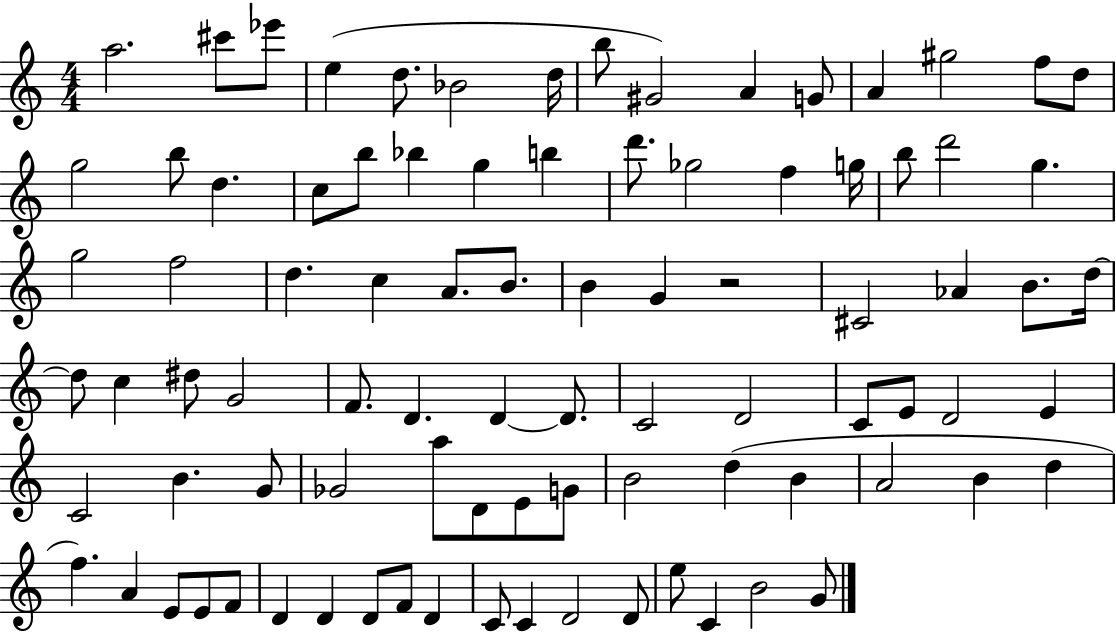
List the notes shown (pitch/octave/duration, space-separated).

A5/h. C#6/e Eb6/e E5/q D5/e. Bb4/h D5/s B5/e G#4/h A4/q G4/e A4/q G#5/h F5/e D5/e G5/h B5/e D5/q. C5/e B5/e Bb5/q G5/q B5/q D6/e. Gb5/h F5/q G5/s B5/e D6/h G5/q. G5/h F5/h D5/q. C5/q A4/e. B4/e. B4/q G4/q R/h C#4/h Ab4/q B4/e. D5/s D5/e C5/q D#5/e G4/h F4/e. D4/q. D4/q D4/e. C4/h D4/h C4/e E4/e D4/h E4/q C4/h B4/q. G4/e Gb4/h A5/e D4/e E4/e G4/e B4/h D5/q B4/q A4/h B4/q D5/q F5/q. A4/q E4/e E4/e F4/e D4/q D4/q D4/e F4/e D4/q C4/e C4/q D4/h D4/e E5/e C4/q B4/h G4/e